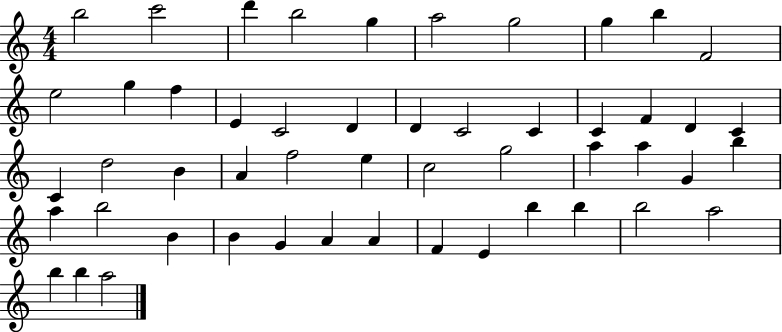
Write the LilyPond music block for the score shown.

{
  \clef treble
  \numericTimeSignature
  \time 4/4
  \key c \major
  b''2 c'''2 | d'''4 b''2 g''4 | a''2 g''2 | g''4 b''4 f'2 | \break e''2 g''4 f''4 | e'4 c'2 d'4 | d'4 c'2 c'4 | c'4 f'4 d'4 c'4 | \break c'4 d''2 b'4 | a'4 f''2 e''4 | c''2 g''2 | a''4 a''4 g'4 b''4 | \break a''4 b''2 b'4 | b'4 g'4 a'4 a'4 | f'4 e'4 b''4 b''4 | b''2 a''2 | \break b''4 b''4 a''2 | \bar "|."
}